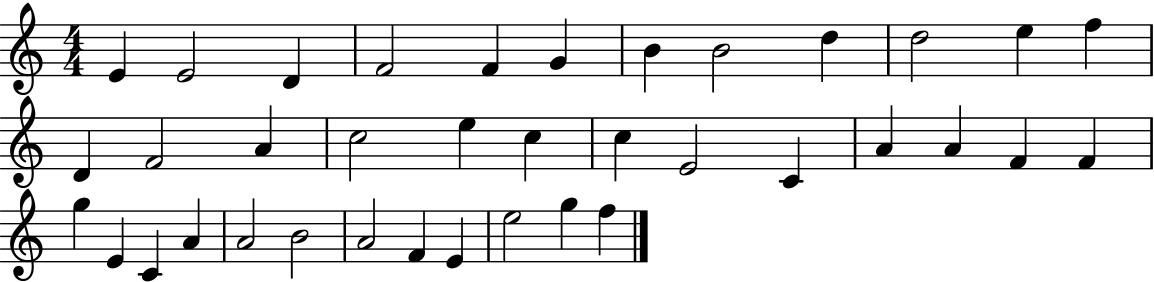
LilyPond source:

{
  \clef treble
  \numericTimeSignature
  \time 4/4
  \key c \major
  e'4 e'2 d'4 | f'2 f'4 g'4 | b'4 b'2 d''4 | d''2 e''4 f''4 | \break d'4 f'2 a'4 | c''2 e''4 c''4 | c''4 e'2 c'4 | a'4 a'4 f'4 f'4 | \break g''4 e'4 c'4 a'4 | a'2 b'2 | a'2 f'4 e'4 | e''2 g''4 f''4 | \break \bar "|."
}